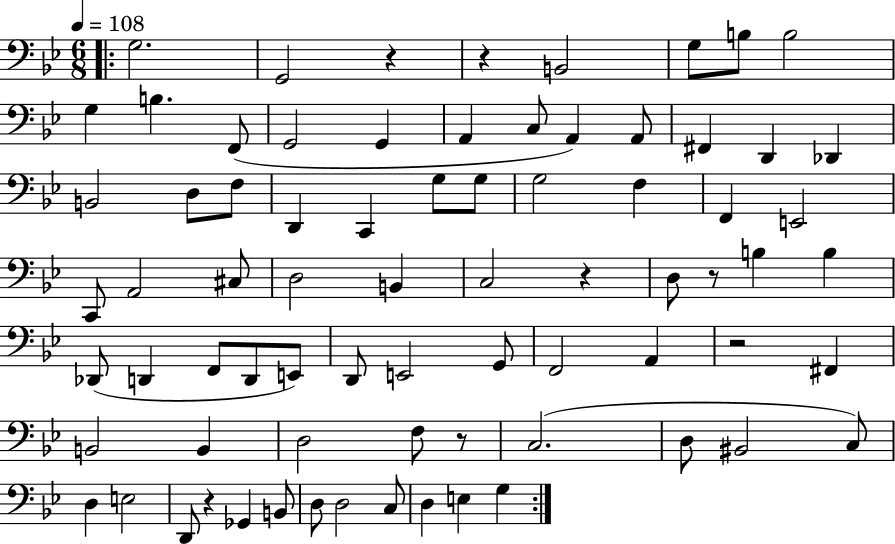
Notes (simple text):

G3/h. G2/h R/q R/q B2/h G3/e B3/e B3/h G3/q B3/q. F2/e G2/h G2/q A2/q C3/e A2/q A2/e F#2/q D2/q Db2/q B2/h D3/e F3/e D2/q C2/q G3/e G3/e G3/h F3/q F2/q E2/h C2/e A2/h C#3/e D3/h B2/q C3/h R/q D3/e R/e B3/q B3/q Db2/e D2/q F2/e D2/e E2/e D2/e E2/h G2/e F2/h A2/q R/h F#2/q B2/h B2/q D3/h F3/e R/e C3/h. D3/e B#2/h C3/e D3/q E3/h D2/e R/q Gb2/q B2/e D3/e D3/h C3/e D3/q E3/q G3/q